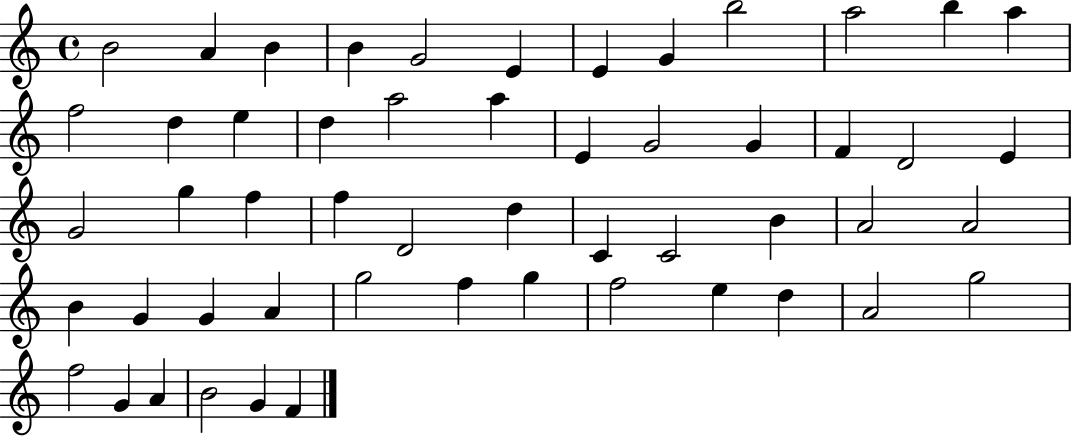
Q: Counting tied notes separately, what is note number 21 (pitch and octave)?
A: G4